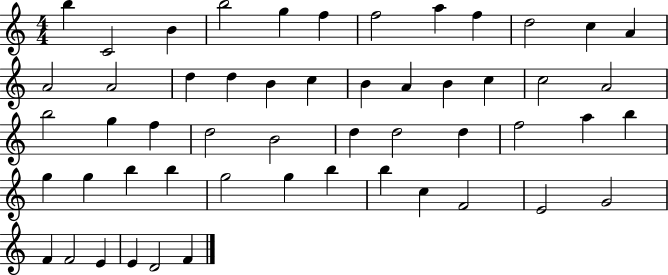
{
  \clef treble
  \numericTimeSignature
  \time 4/4
  \key c \major
  b''4 c'2 b'4 | b''2 g''4 f''4 | f''2 a''4 f''4 | d''2 c''4 a'4 | \break a'2 a'2 | d''4 d''4 b'4 c''4 | b'4 a'4 b'4 c''4 | c''2 a'2 | \break b''2 g''4 f''4 | d''2 b'2 | d''4 d''2 d''4 | f''2 a''4 b''4 | \break g''4 g''4 b''4 b''4 | g''2 g''4 b''4 | b''4 c''4 f'2 | e'2 g'2 | \break f'4 f'2 e'4 | e'4 d'2 f'4 | \bar "|."
}